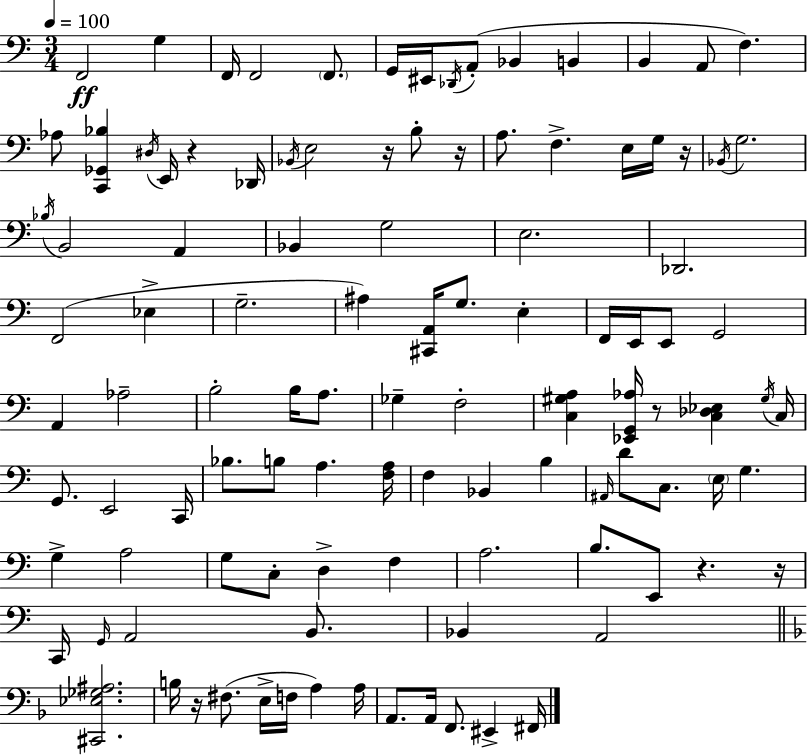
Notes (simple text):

F2/h G3/q F2/s F2/h F2/e. G2/s E#2/s {Db2/s} A2/e Bb2/q B2/q B2/q A2/e F3/q. Ab3/e [C2,Gb2,Bb3]/q {D#3/s} E2/s R/q Db2/s {Bb2/s} E3/h R/s B3/e R/s A3/e. F3/q. E3/s G3/s R/s {Bb2/s} G3/h. {Bb3/s} B2/h A2/q Bb2/q G3/h E3/h. Db2/h. F2/h Eb3/q G3/h. A#3/q [C#2,A2]/s G3/e. E3/q F2/s E2/s E2/e G2/h A2/q Ab3/h B3/h B3/s A3/e. Gb3/q F3/h [C3,G#3,A3]/q [Eb2,G2,Ab3]/s R/e [C3,Db3,Eb3]/q {G#3/s} C3/s G2/e. E2/h C2/s Bb3/e. B3/e A3/q. [F3,A3]/s F3/q Bb2/q B3/q {A#2/s} D4/e C3/e. E3/s G3/q. G3/q A3/h G3/e C3/e D3/q F3/q A3/h. B3/e. E2/e R/q. R/s C2/s {G2/s} A2/h B2/e. Bb2/q A2/h [C#2,Eb3,Gb3,A#3]/h. B3/s R/s F#3/e. E3/s F3/s A3/q A3/s A2/e. A2/s F2/e. E#2/q F#2/s